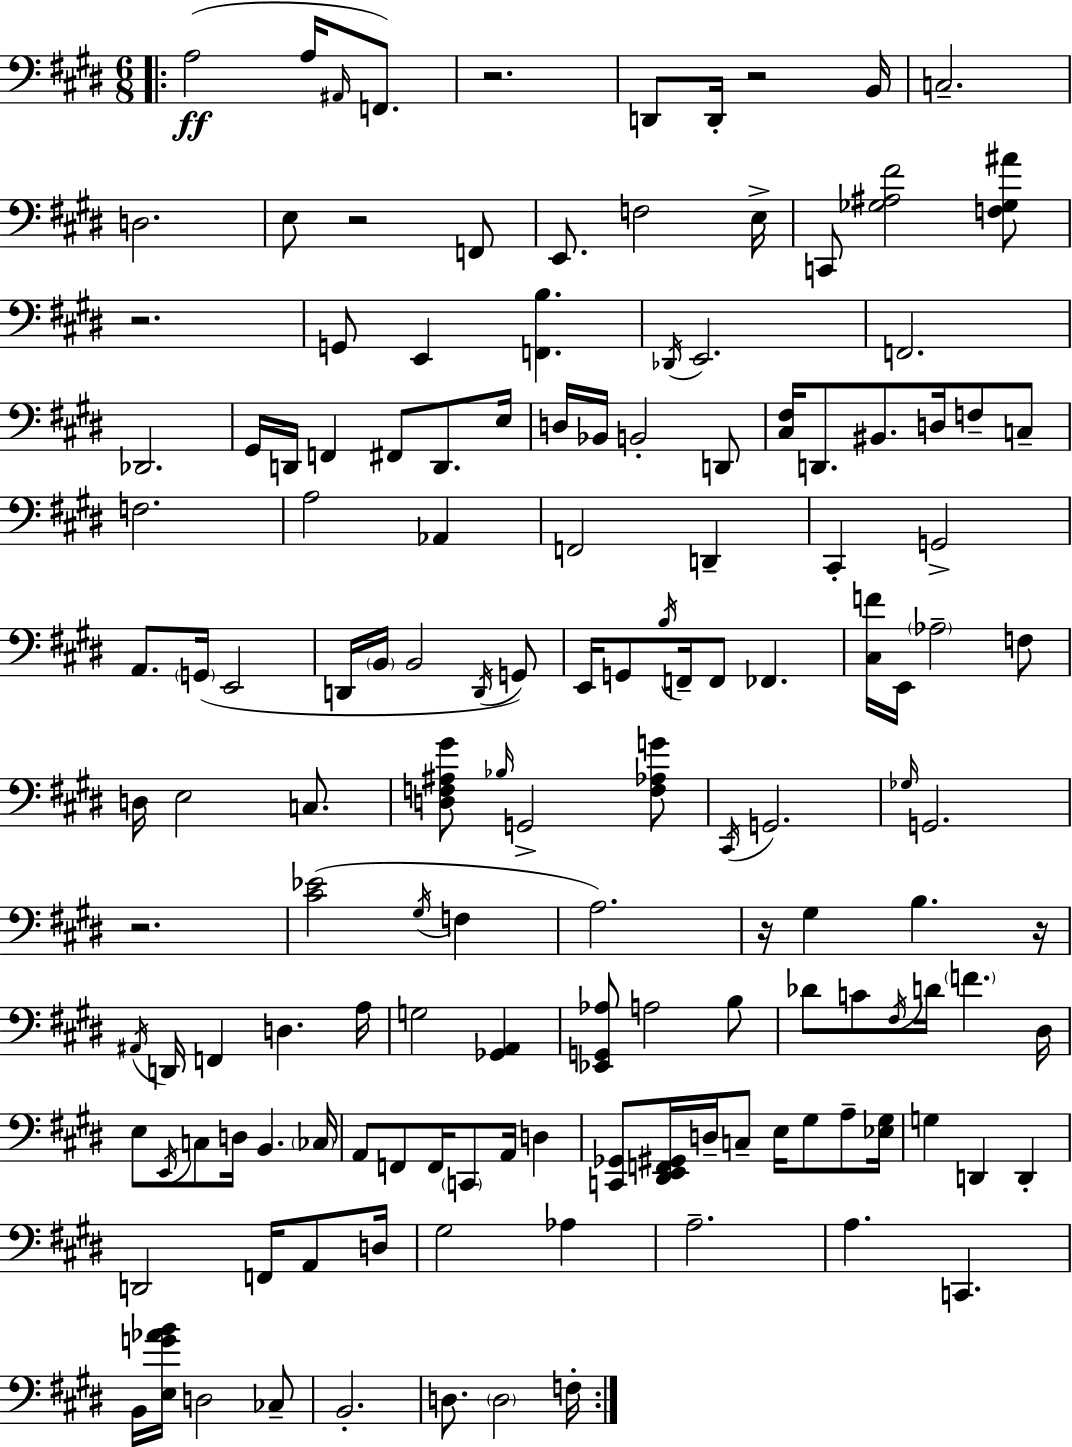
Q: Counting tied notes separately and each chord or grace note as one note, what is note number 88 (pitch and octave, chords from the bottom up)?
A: G3